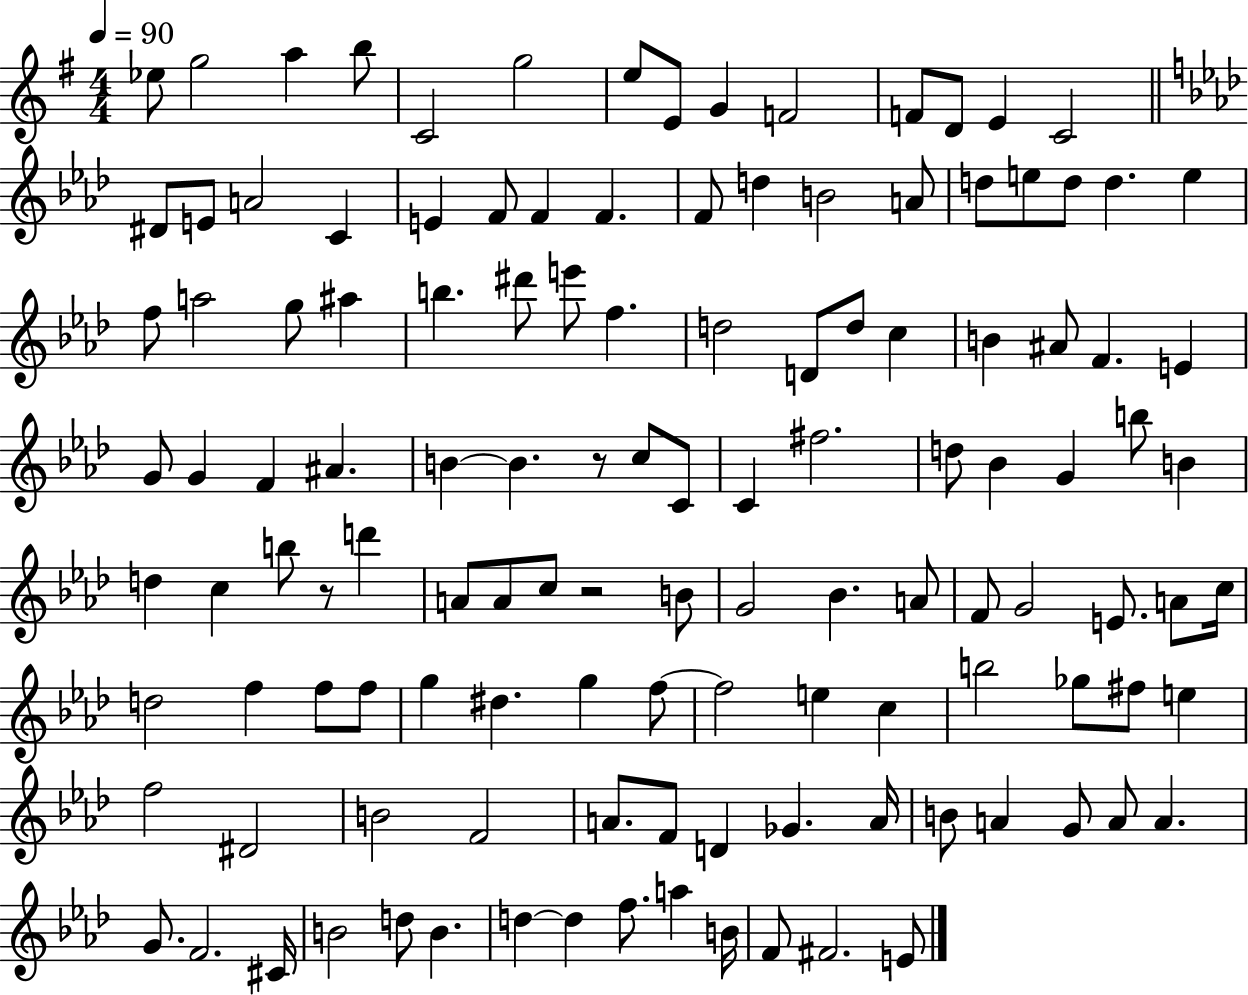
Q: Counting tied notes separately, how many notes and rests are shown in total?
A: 124